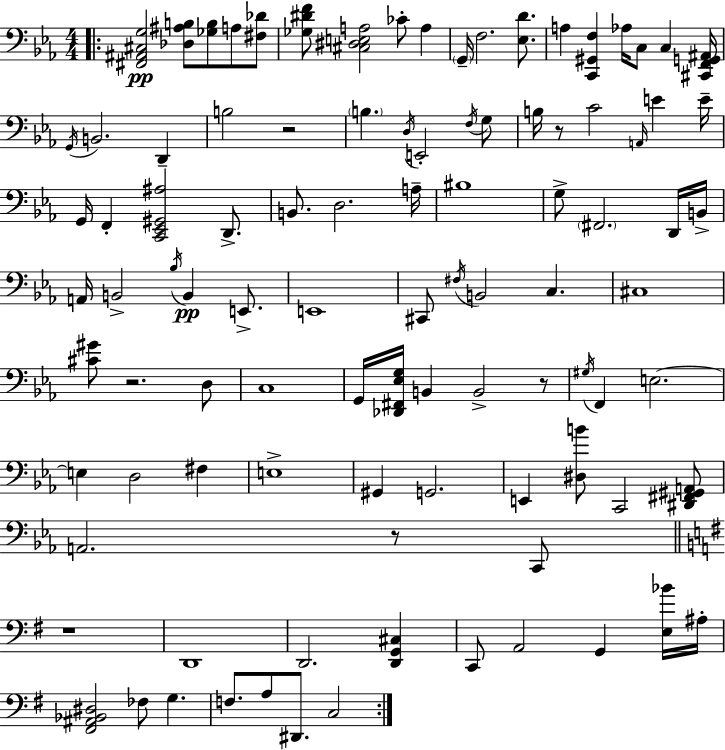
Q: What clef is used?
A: bass